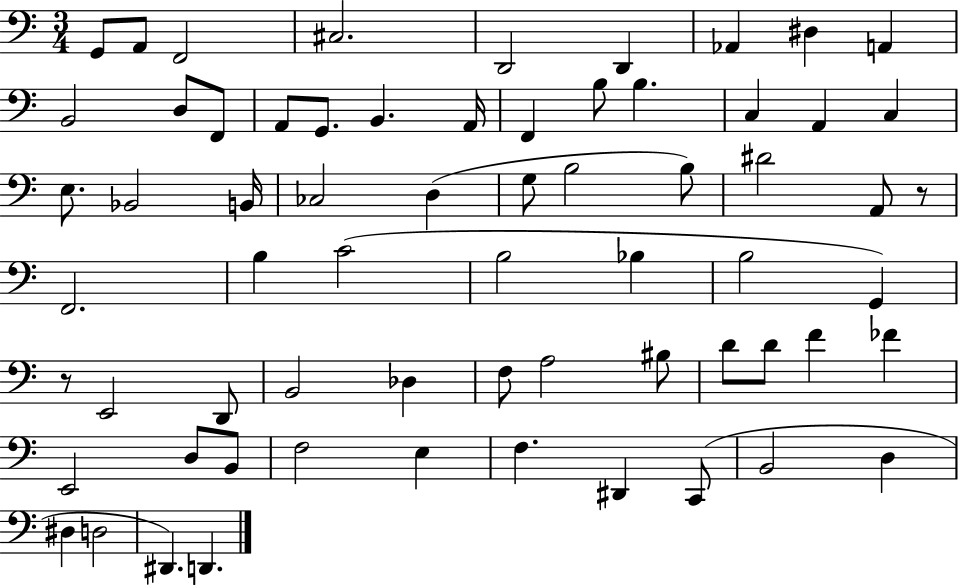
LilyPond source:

{
  \clef bass
  \numericTimeSignature
  \time 3/4
  \key c \major
  g,8 a,8 f,2 | cis2. | d,2 d,4 | aes,4 dis4 a,4 | \break b,2 d8 f,8 | a,8 g,8. b,4. a,16 | f,4 b8 b4. | c4 a,4 c4 | \break e8. bes,2 b,16 | ces2 d4( | g8 b2 b8) | dis'2 a,8 r8 | \break f,2. | b4 c'2( | b2 bes4 | b2 g,4) | \break r8 e,2 d,8 | b,2 des4 | f8 a2 bis8 | d'8 d'8 f'4 fes'4 | \break e,2 d8 b,8 | f2 e4 | f4. dis,4 c,8( | b,2 d4 | \break dis4 d2 | dis,4.) d,4. | \bar "|."
}